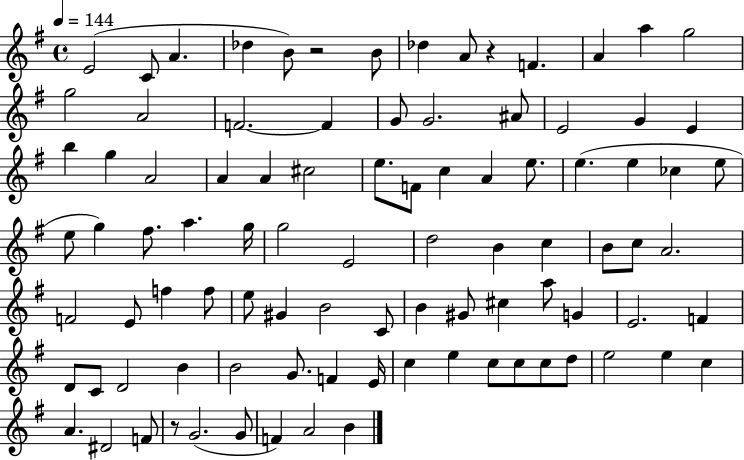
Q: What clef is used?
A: treble